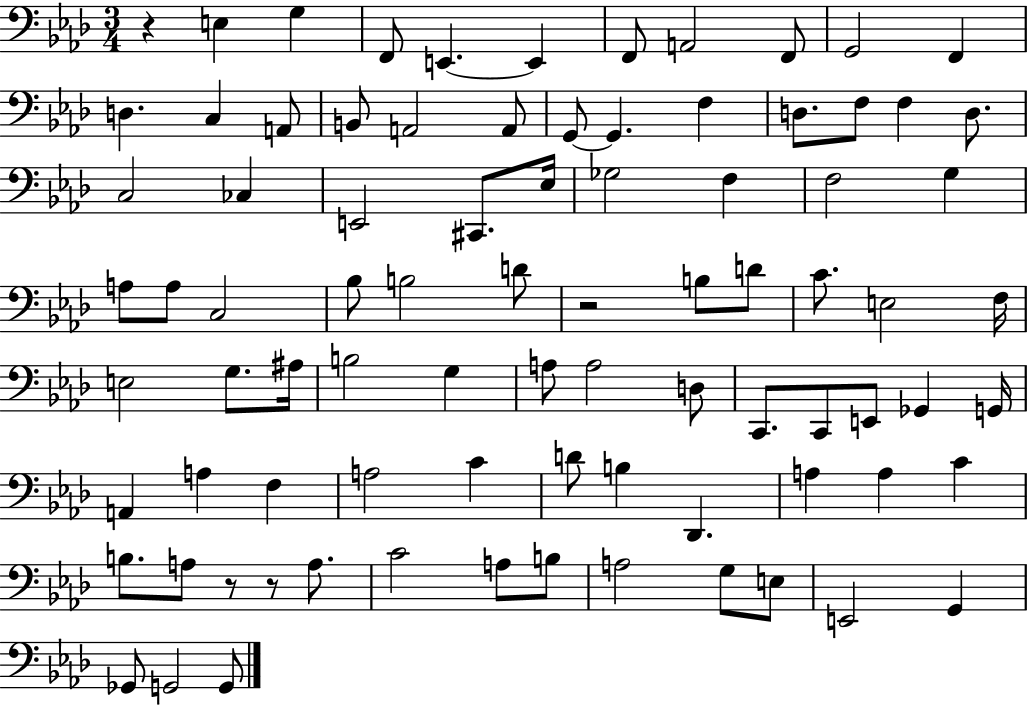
X:1
T:
M:3/4
L:1/8
K:Ab clef=bass
z2 =E,2 G,2 | F,, =E,,3- =E,,2 | F,, =A,,4 F,, | G,,4 F,,2 |
=D,3 C,2 =A,, | =B,, =A,,4 =A,, | G,,- G,,3 F,2 | =D,3/2 F, F,2 =D,3/2 |
C,4 _C,2 | =E,,4 ^C,,3/2 _E,/2 | _G,4 F,2 | F,4 G,2 |
=A, =A, C,4 | B, =B,4 =D | z4 =B, =D | C3/2 =E,4 F,/2 |
=E,4 G,3/2 ^A,/2 | =B,4 G,2 | =A, =A,4 =D, | C,,3/2 C,, =E,, _G,,2 =G,,/2 |
=A,,2 =A,2 F,2 | =A,4 C2 | =D =B,2 _D,,3 | =A,2 =A,2 C2 |
=B,3/2 =A, z z =A,3/2 | C4 =A, =B, | =A,4 G, =E, | =E,,4 G,,2 |
_G,, =G,,4 =G,, |]